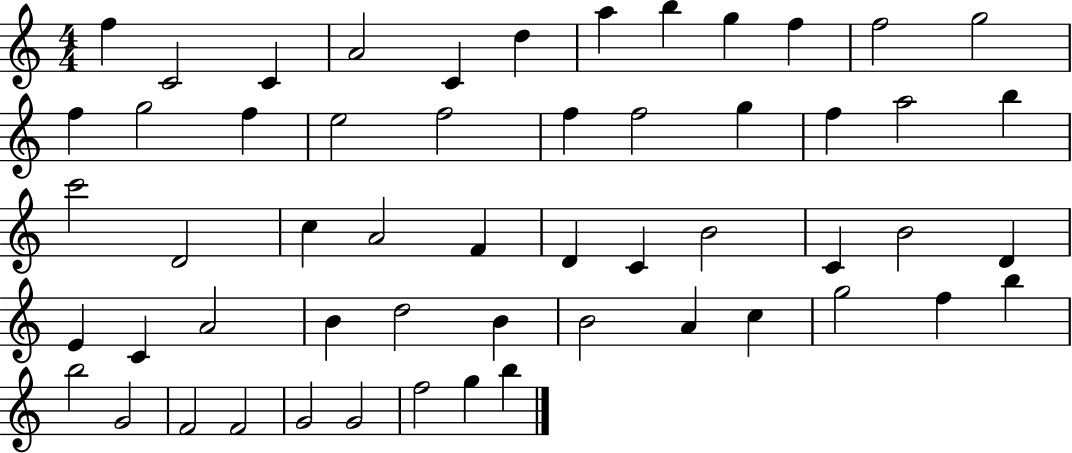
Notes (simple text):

F5/q C4/h C4/q A4/h C4/q D5/q A5/q B5/q G5/q F5/q F5/h G5/h F5/q G5/h F5/q E5/h F5/h F5/q F5/h G5/q F5/q A5/h B5/q C6/h D4/h C5/q A4/h F4/q D4/q C4/q B4/h C4/q B4/h D4/q E4/q C4/q A4/h B4/q D5/h B4/q B4/h A4/q C5/q G5/h F5/q B5/q B5/h G4/h F4/h F4/h G4/h G4/h F5/h G5/q B5/q